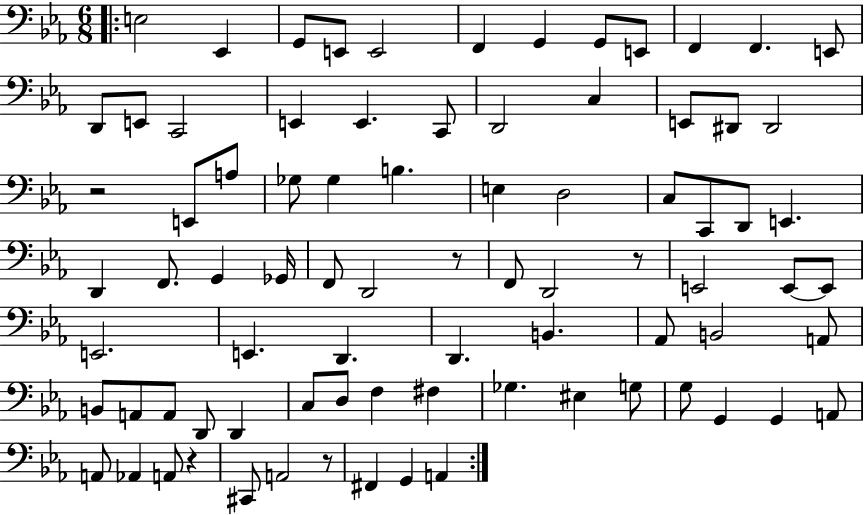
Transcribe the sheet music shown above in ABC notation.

X:1
T:
M:6/8
L:1/8
K:Eb clef=bass
|: =E,4 _E,,2 | G,, =E,, =E,,4 | F,,2 G,,2 G,, =E,, | F,,2 F,,3 =E,, |
D,, =E,, C,,4 | =E,,2 =E,,3 C,, | D,,4 C,2 | =E,, ^D,, ^D,,4 |
z4 =E,, =A, | _G, _G,2 =B,3 | =E,2 D,4 | C, C,, D,, =E,,3 |
D,,2 F,,3/2 G,,2 _G,,/2 | F,, D,,4 z | F,, D,,4 z | =E,,4 =E,,- =E,, |
=E,,6 | =E,,3 D,,3 | D,,3 =B,,3 | A,, =B,,4 =A,, |
=B,, =A,, =A,, D,, D,,2 | C, D, F,2 ^F,2 | _G,3 ^E,2 =G, | G, G,,2 G,,2 =A,, |
=A,, _A,,2 =A,, z2 | ^C,, =A,,4 z | ^F,,2 G,,2 =A,,2 :|